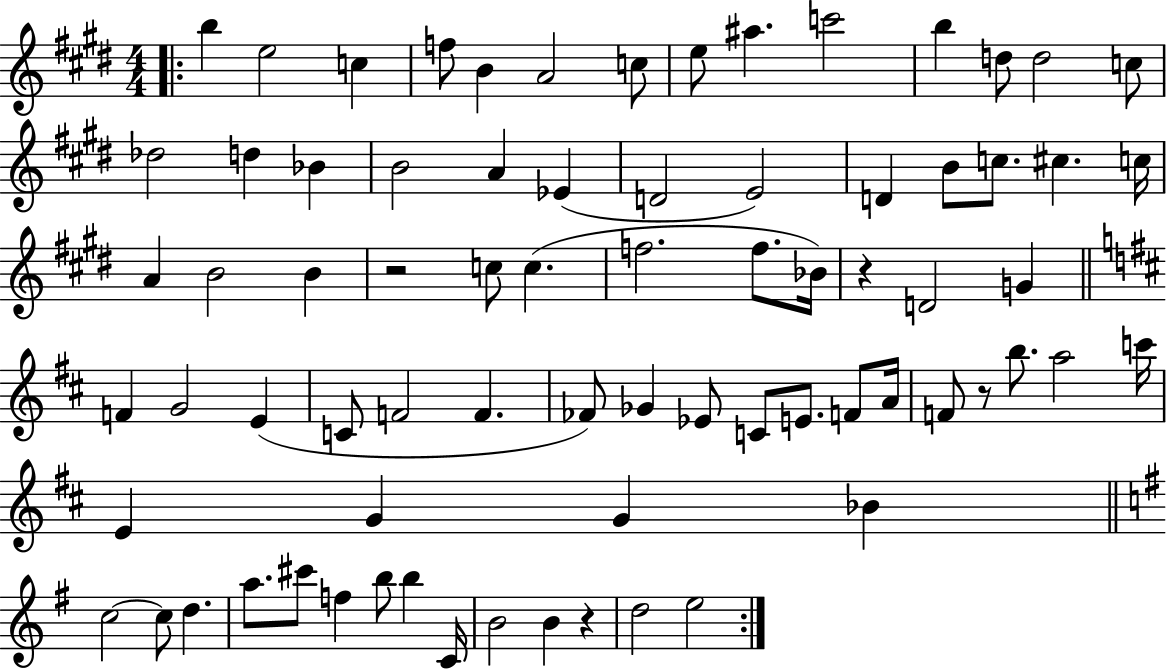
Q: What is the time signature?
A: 4/4